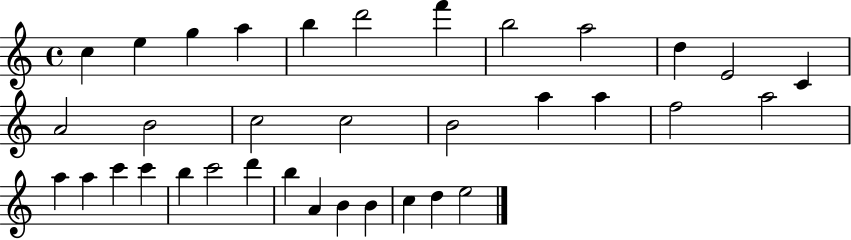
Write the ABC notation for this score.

X:1
T:
M:C
L:1/8
K:C
c2 e2 g2 a2 | b2 d'4 f'2 | b4 a4 | d2 E4 C2 |
A4 B4 | c4 c4 | B4 a2 a2 | f4 a4 |
a2 a2 c'2 c'2 | b2 c'4 d'2 | b2 A2 B2 B2 | c2 d2 e4 |]